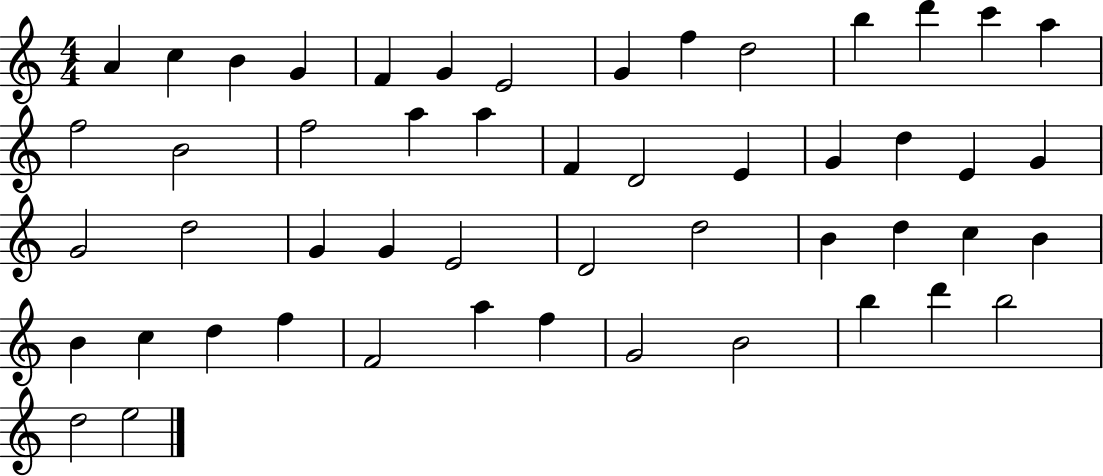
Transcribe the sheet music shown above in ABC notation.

X:1
T:
M:4/4
L:1/8
K:C
A2 c2 B2 G2 | F2 G2 E4 | G2 f2 d4 | b2 d'2 c'2 a2 |
f4 B4 | f4 a2 a2 | F2 D4 E2 | G2 d2 E2 G2 |
G4 d4 | G2 G2 E4 | D4 d4 | B2 d2 c2 B2 |
B2 c2 d2 f2 | F4 a2 f2 | G4 B4 | b2 d'2 b4 |
d4 e4 |]